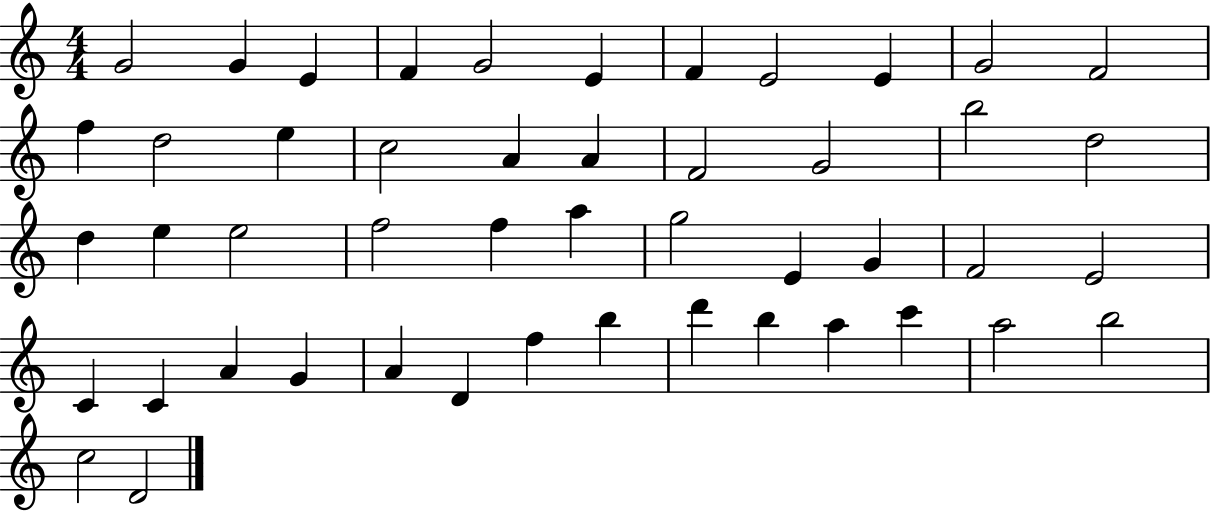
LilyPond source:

{
  \clef treble
  \numericTimeSignature
  \time 4/4
  \key c \major
  g'2 g'4 e'4 | f'4 g'2 e'4 | f'4 e'2 e'4 | g'2 f'2 | \break f''4 d''2 e''4 | c''2 a'4 a'4 | f'2 g'2 | b''2 d''2 | \break d''4 e''4 e''2 | f''2 f''4 a''4 | g''2 e'4 g'4 | f'2 e'2 | \break c'4 c'4 a'4 g'4 | a'4 d'4 f''4 b''4 | d'''4 b''4 a''4 c'''4 | a''2 b''2 | \break c''2 d'2 | \bar "|."
}